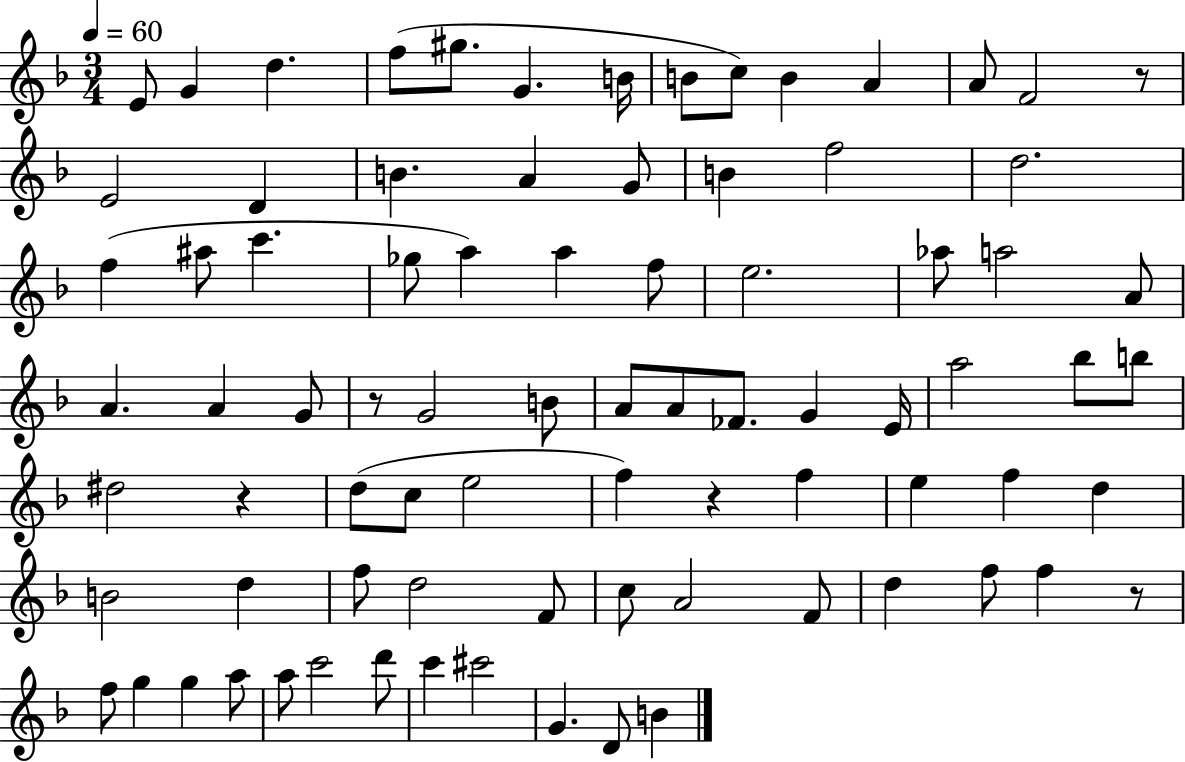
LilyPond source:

{
  \clef treble
  \numericTimeSignature
  \time 3/4
  \key f \major
  \tempo 4 = 60
  e'8 g'4 d''4. | f''8( gis''8. g'4. b'16 | b'8 c''8) b'4 a'4 | a'8 f'2 r8 | \break e'2 d'4 | b'4. a'4 g'8 | b'4 f''2 | d''2. | \break f''4( ais''8 c'''4. | ges''8 a''4) a''4 f''8 | e''2. | aes''8 a''2 a'8 | \break a'4. a'4 g'8 | r8 g'2 b'8 | a'8 a'8 fes'8. g'4 e'16 | a''2 bes''8 b''8 | \break dis''2 r4 | d''8( c''8 e''2 | f''4) r4 f''4 | e''4 f''4 d''4 | \break b'2 d''4 | f''8 d''2 f'8 | c''8 a'2 f'8 | d''4 f''8 f''4 r8 | \break f''8 g''4 g''4 a''8 | a''8 c'''2 d'''8 | c'''4 cis'''2 | g'4. d'8 b'4 | \break \bar "|."
}